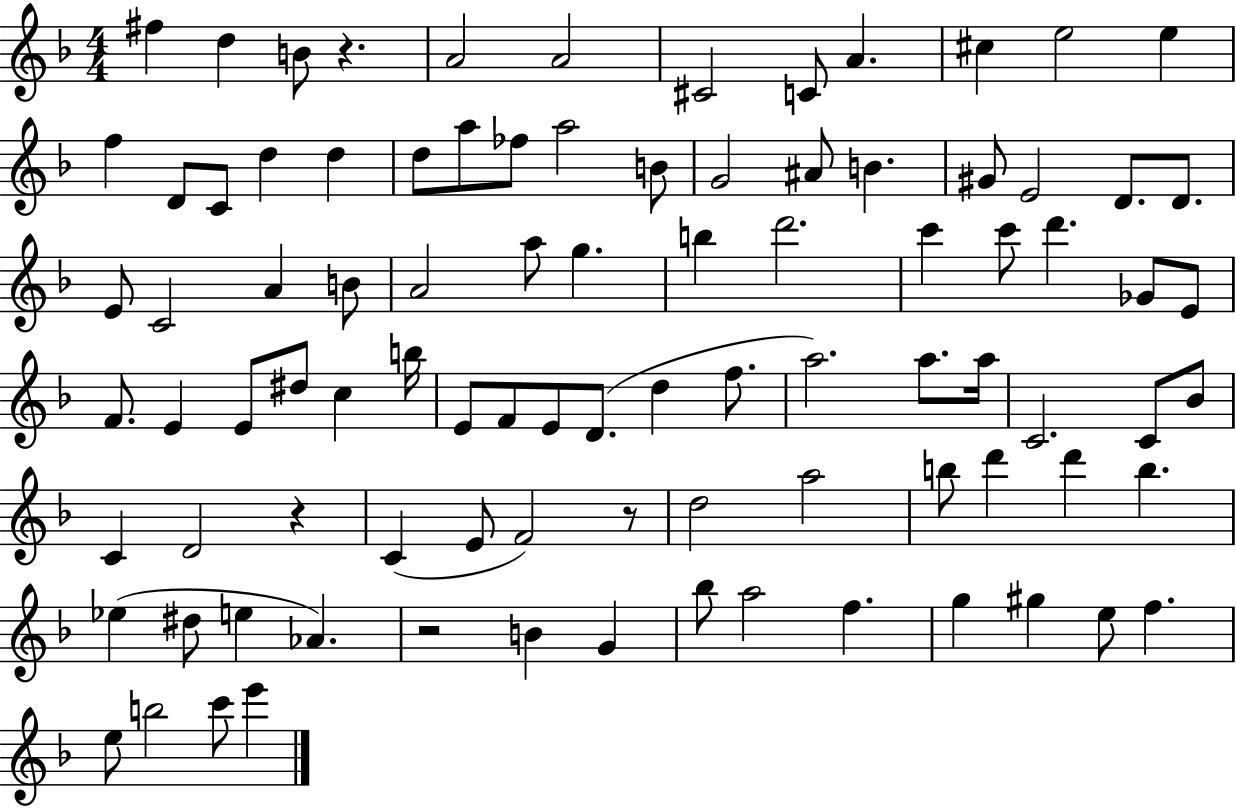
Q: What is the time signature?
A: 4/4